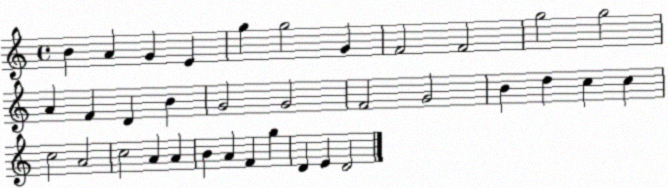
X:1
T:
M:C
L:1/8
K:C
B2 A2 G2 E2 | g2 g4 G2 | F4 F4 | g4 g4 |
A2 F2 D2 B2 | G4 G4 | F4 G4 | B2 d2 c2 c2 |
c4 A4 | c4 A2 A2 | B2 A2 F2 g2 | D2 E2 D4 |]